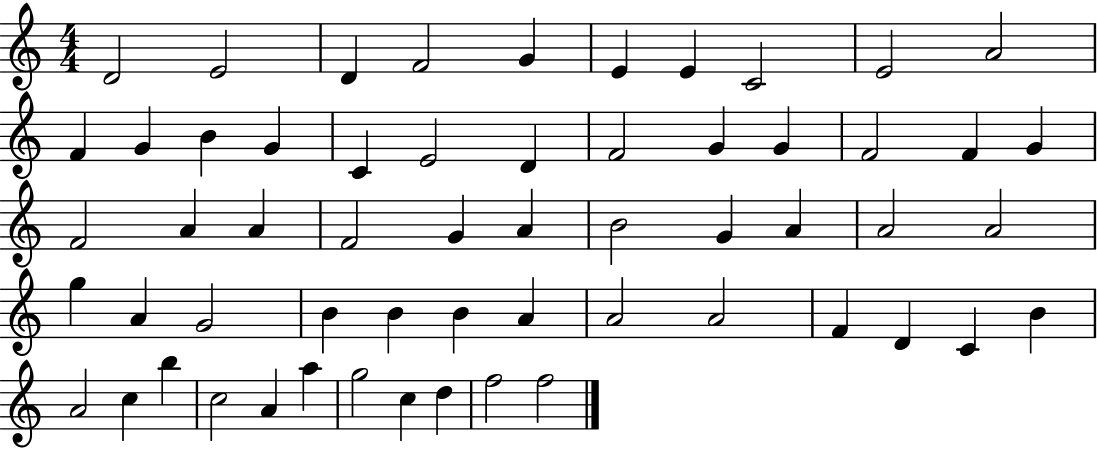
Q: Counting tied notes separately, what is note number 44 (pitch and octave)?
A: F4